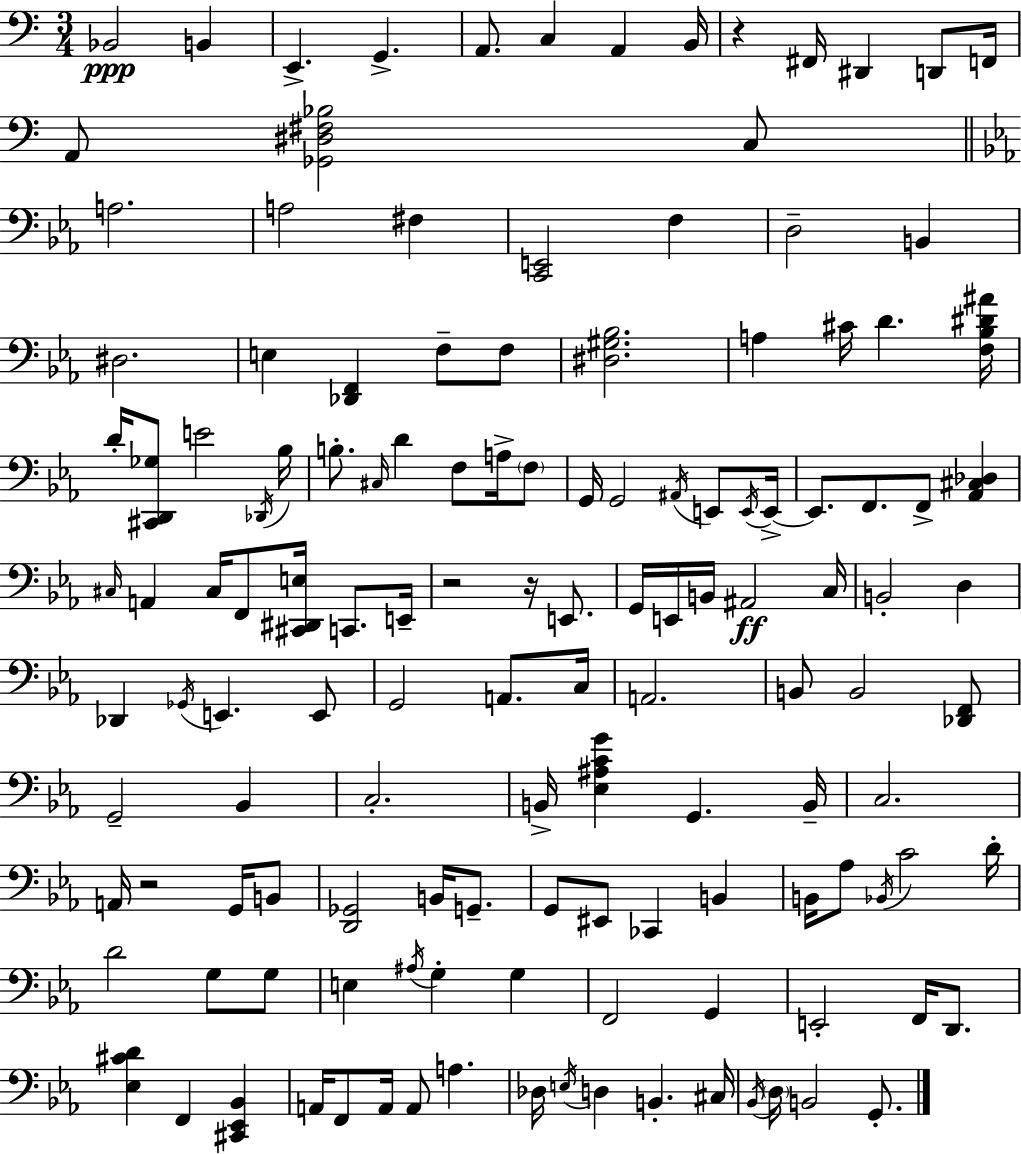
{
  \clef bass
  \numericTimeSignature
  \time 3/4
  \key c \major
  bes,2\ppp b,4 | e,4.-> g,4.-> | a,8. c4 a,4 b,16 | r4 fis,16 dis,4 d,8 f,16 | \break a,8 <ges, dis fis bes>2 c8 | \bar "||" \break \key ees \major a2. | a2 fis4 | <c, e,>2 f4 | d2-- b,4 | \break dis2. | e4 <des, f,>4 f8-- f8 | <dis gis bes>2. | a4 cis'16 d'4. <f bes dis' ais'>16 | \break d'16-. <cis, d, ges>8 e'2 \acciaccatura { des,16 } bes16 | b8.-. \grace { cis16 } d'4 f8 a16-> \parenthesize f8 | g,16 g,2 \acciaccatura { ais,16 } e,8 \acciaccatura { e,16 } e,16->~ | e,8. f,8. f,8-> <aes, cis des>4 | \break \grace { cis16 } a,4 cis16 f,8 <cis, dis, e>16 c,8. e,16-- | r2 r16 e,8. | g,16 e,16 b,16 ais,2\ff c16 | b,2-. d4 | \break des,4 \acciaccatura { ges,16 } e,4. e,8 | g,2 a,8. c16 | a,2. | b,8 b,2 <des, f,>8 | \break g,2-- bes,4 | c2.-. | b,16-> <ees ais c' g'>4 g,4. b,16-- | c2. | \break a,16 r2 g,16 b,8 | <d, ges,>2 b,16 g,8.-- | g,8 eis,8 ces,4 b,4 | b,16 aes8 \acciaccatura { bes,16 } c'2 d'16-. | \break d'2 g8 g8 | e4 \acciaccatura { ais16 } g4-. g4 | f,2 g,4 | e,2-. f,16 d,8. | \break <ees cis' d'>4 f,4 <cis, ees, bes,>4 | a,16 f,8 a,16 a,8 a4. | des16 \acciaccatura { e16 } d4 b,4.-. cis16 | \acciaccatura { bes,16 } \parenthesize d16 b,2 g,8.-. | \break \bar "|."
}